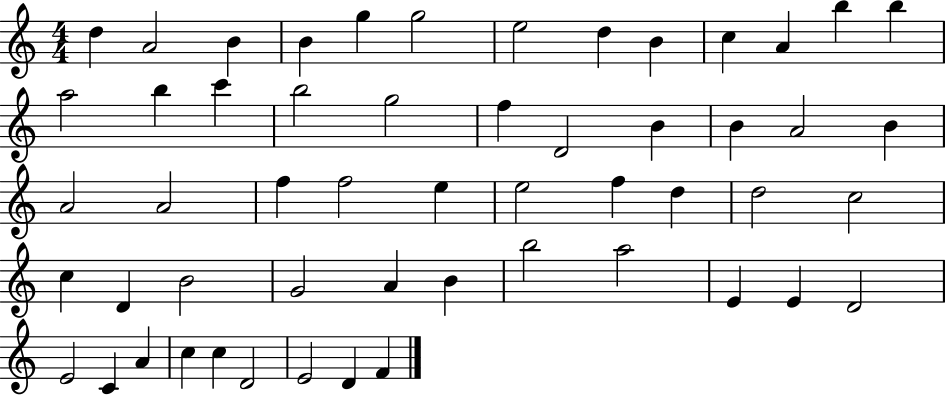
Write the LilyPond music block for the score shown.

{
  \clef treble
  \numericTimeSignature
  \time 4/4
  \key c \major
  d''4 a'2 b'4 | b'4 g''4 g''2 | e''2 d''4 b'4 | c''4 a'4 b''4 b''4 | \break a''2 b''4 c'''4 | b''2 g''2 | f''4 d'2 b'4 | b'4 a'2 b'4 | \break a'2 a'2 | f''4 f''2 e''4 | e''2 f''4 d''4 | d''2 c''2 | \break c''4 d'4 b'2 | g'2 a'4 b'4 | b''2 a''2 | e'4 e'4 d'2 | \break e'2 c'4 a'4 | c''4 c''4 d'2 | e'2 d'4 f'4 | \bar "|."
}